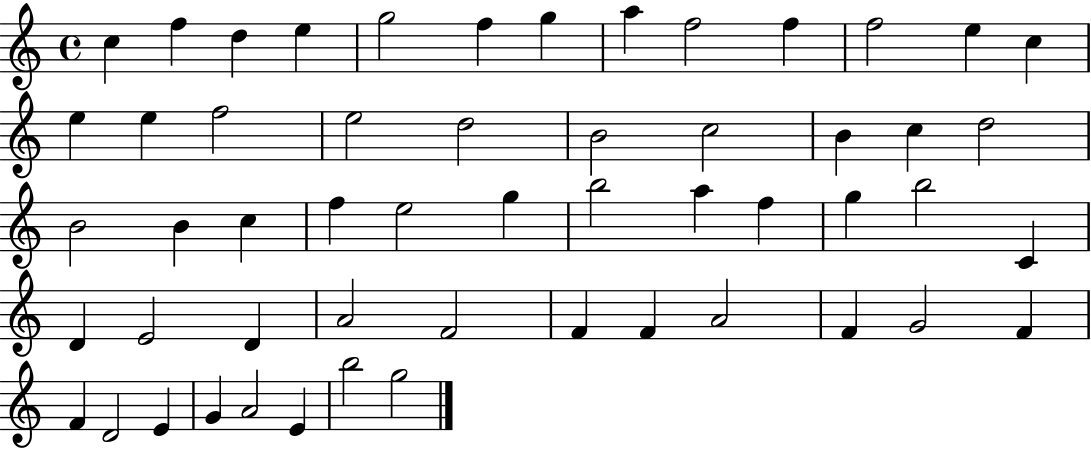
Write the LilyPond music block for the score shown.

{
  \clef treble
  \time 4/4
  \defaultTimeSignature
  \key c \major
  c''4 f''4 d''4 e''4 | g''2 f''4 g''4 | a''4 f''2 f''4 | f''2 e''4 c''4 | \break e''4 e''4 f''2 | e''2 d''2 | b'2 c''2 | b'4 c''4 d''2 | \break b'2 b'4 c''4 | f''4 e''2 g''4 | b''2 a''4 f''4 | g''4 b''2 c'4 | \break d'4 e'2 d'4 | a'2 f'2 | f'4 f'4 a'2 | f'4 g'2 f'4 | \break f'4 d'2 e'4 | g'4 a'2 e'4 | b''2 g''2 | \bar "|."
}